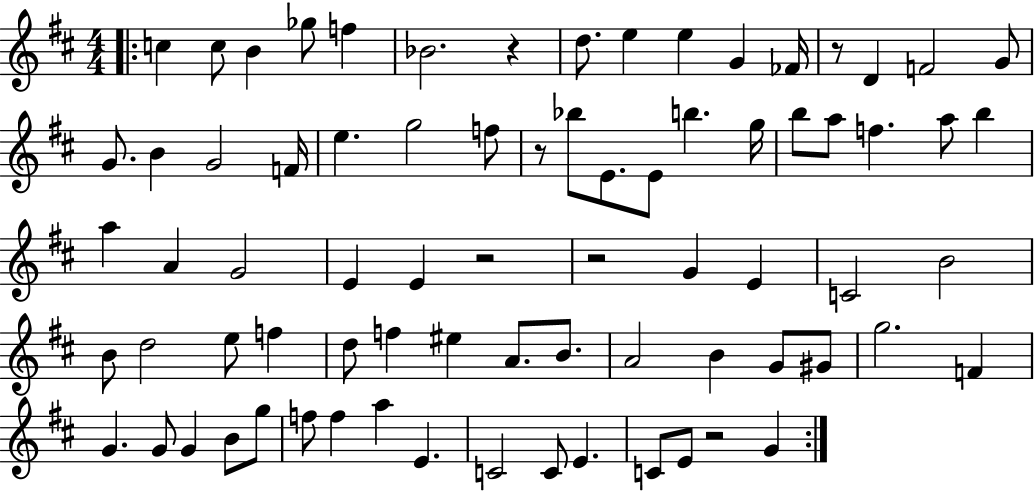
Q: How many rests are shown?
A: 6